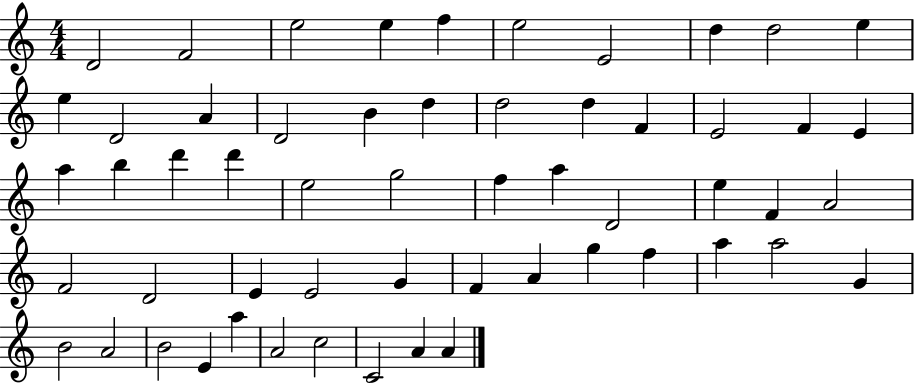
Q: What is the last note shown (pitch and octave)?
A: A4